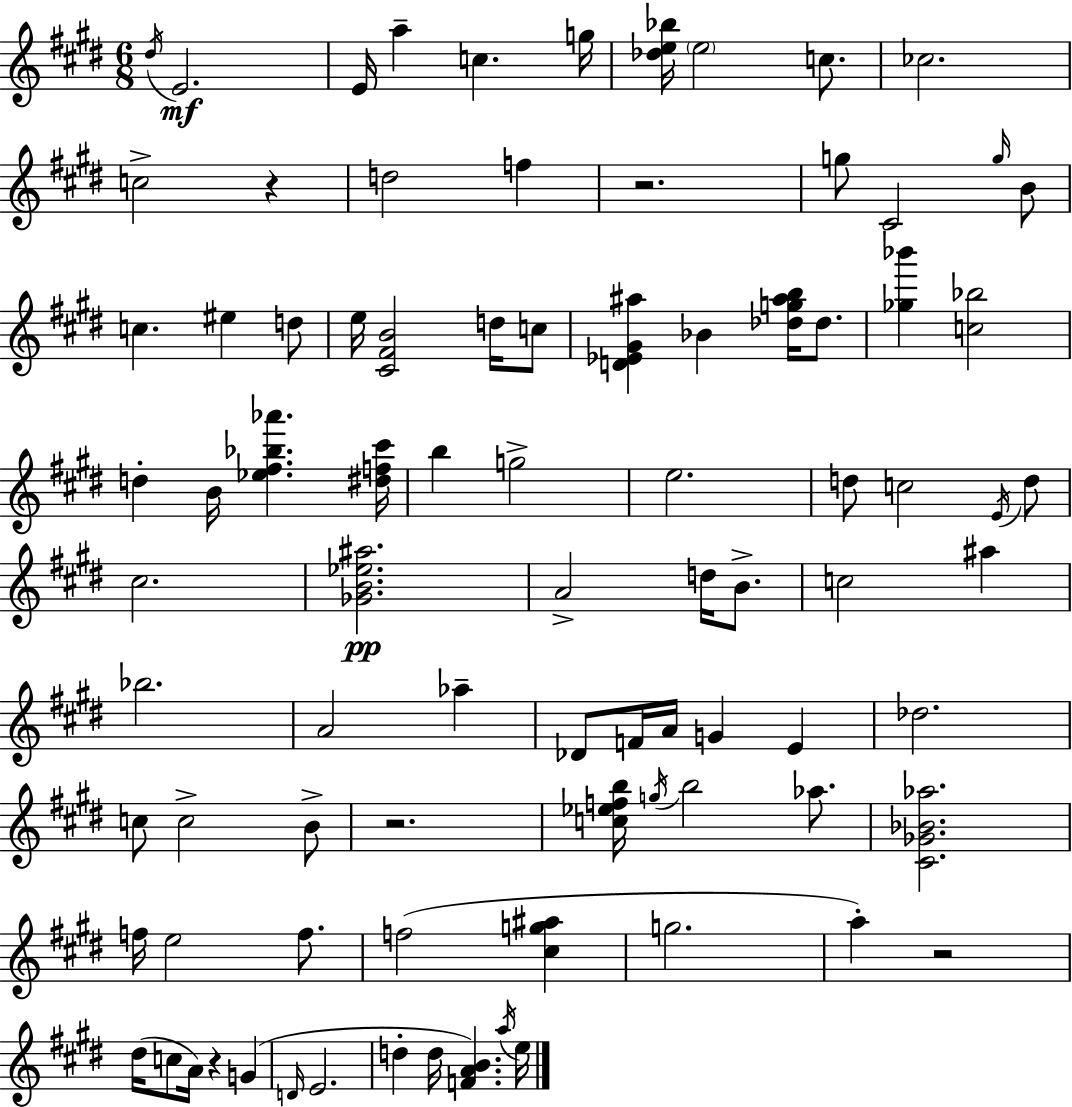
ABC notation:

X:1
T:
M:6/8
L:1/8
K:E
{/d/2} !mf!E6 | E/2 !tenuto!a2 =c3 =g/2 | [_de_b]/2 e4 =c3/2 | _c6 |
!accent!=c4 z2 | =d4 =f2 | z6 | =g C4 {=g/2} B |
=c3 ^e2 =d | e/2 [CFB]4 =d/2 =c | [=D_EG^a]2 _B2 [_d=g^a=b]/2 _d3/2 | [_g_b']2 [=c_b]4 |
.=d2 B/2 [_ef_b_a']3 [^d=fc']/2 | b2 !accent!=g4 | e6 | =d =c4 {/E/2} =d |
c6 | !pp![_GB_e^a]6 | !accent!A4 =d/2 !accent!B3/2 | =c4 ^a2 |
_b6 | A4 !tenuto!_a2 | _D =F/2 A/2 =G2 E2 | _d6 |
=c !accent!=c4 !accent!B | z6 | [=c_e=fb]/2 {/=g/2} b4 _a3/2 | [C_G_B_a]6 |
=f/2 e4 =f3/2 | (=f4 [c=g^a]2 | =g6 | .a2) z4 |
(d/2 =c A/2) z2 (=G2 | {=D/2} E6 | .=d2 =d/2 [=FAB]3) {/a/2} e/2 |]